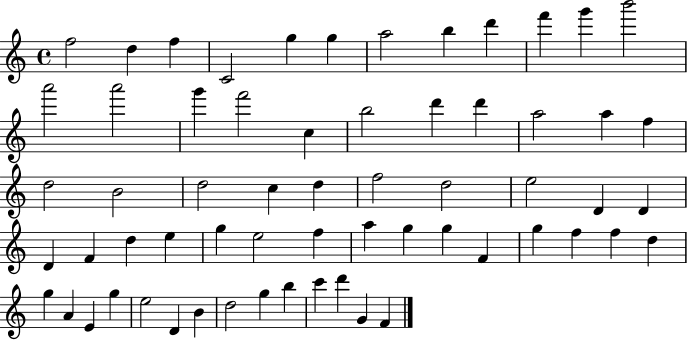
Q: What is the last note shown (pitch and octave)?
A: F4